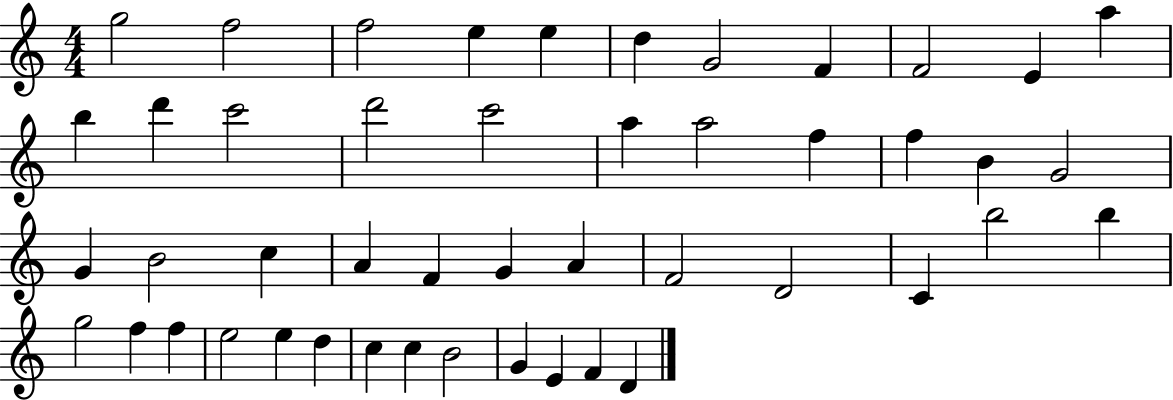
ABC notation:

X:1
T:
M:4/4
L:1/8
K:C
g4 f4 | f4 e2 e2 | d2 G4 F2 | F4 E2 a2 |
b2 d'2 c'4 | d'4 c'4 | a2 a4 f2 | f2 B2 G4 |
G2 B4 c2 | A2 F2 G2 A2 | F4 D4 | C2 b4 b2 |
g4 f2 f2 | e4 e2 d2 | c2 c2 B4 | G2 E2 F2 D2 |]